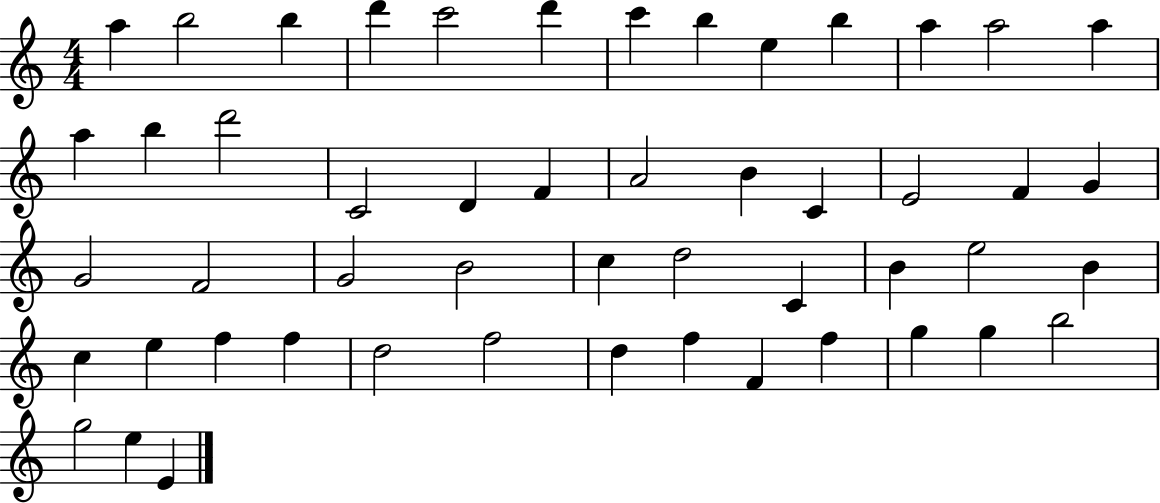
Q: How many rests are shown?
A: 0